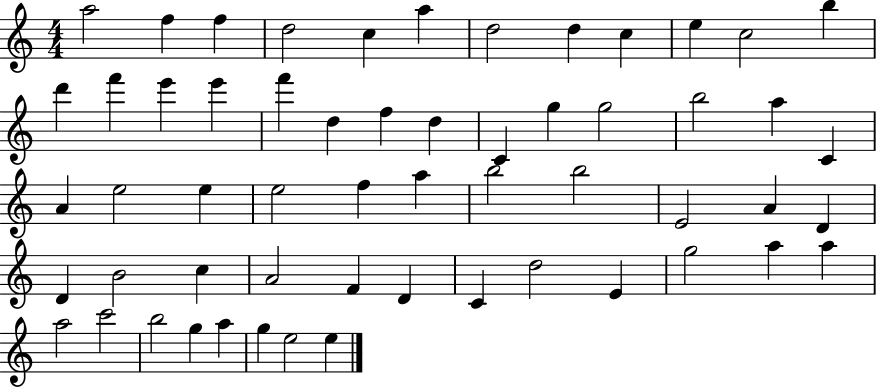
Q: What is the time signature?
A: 4/4